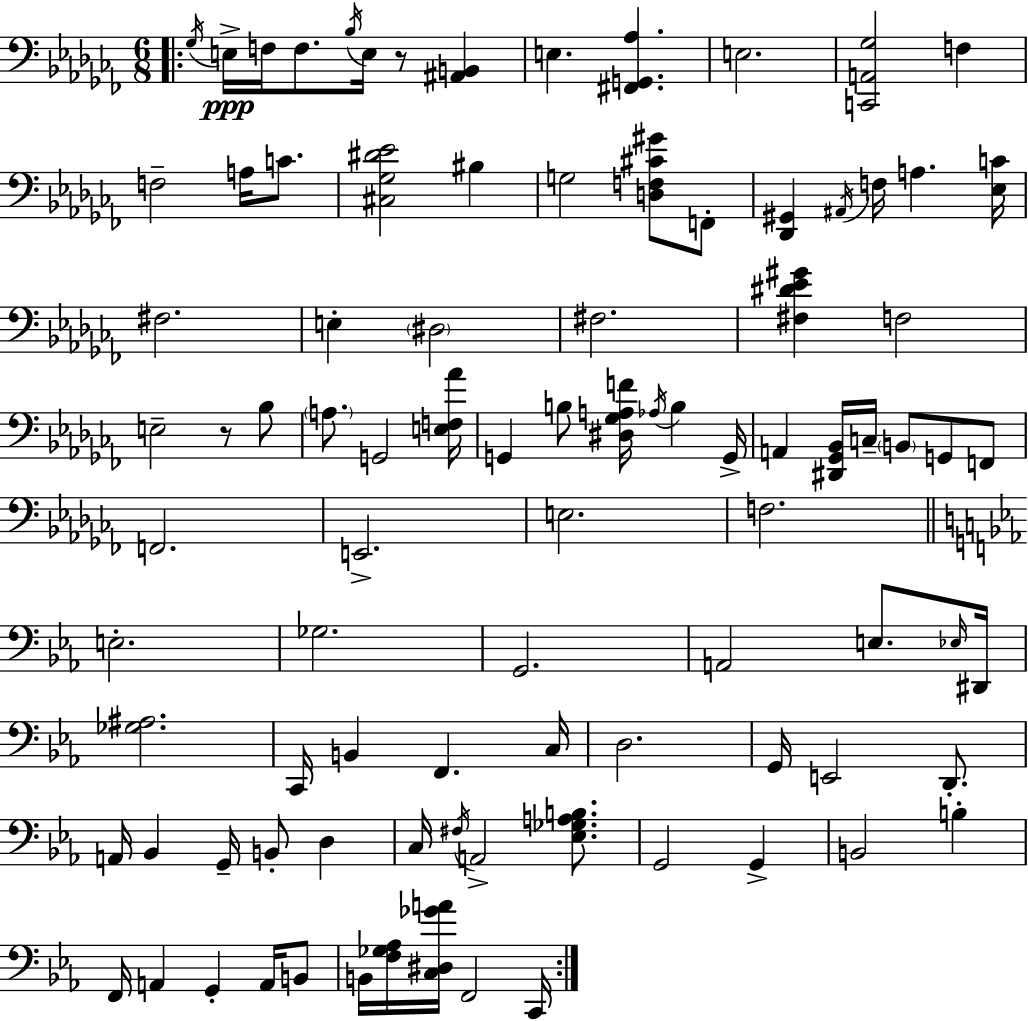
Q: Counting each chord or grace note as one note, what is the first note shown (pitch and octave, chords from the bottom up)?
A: Gb3